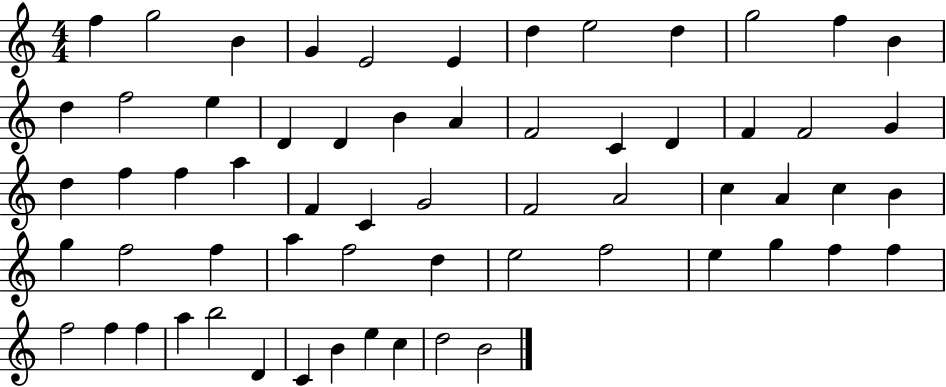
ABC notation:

X:1
T:
M:4/4
L:1/8
K:C
f2 g4 B2 | G2 E4 E2 | d2 e4 d2 | g4 f2 B2 |
d2 f4 e2 | D2 D2 B2 A2 | F4 C2 D2 | F2 F4 G2 |
d2 f2 f2 a2 | F2 C2 G4 | F4 A4 | c2 A2 c2 B2 |
g2 f4 f2 | a2 f4 d2 | e4 f4 | e2 g2 f2 f2 |
f4 f2 f2 | a2 b4 D2 | C2 B2 e2 c2 | d4 B4 |]